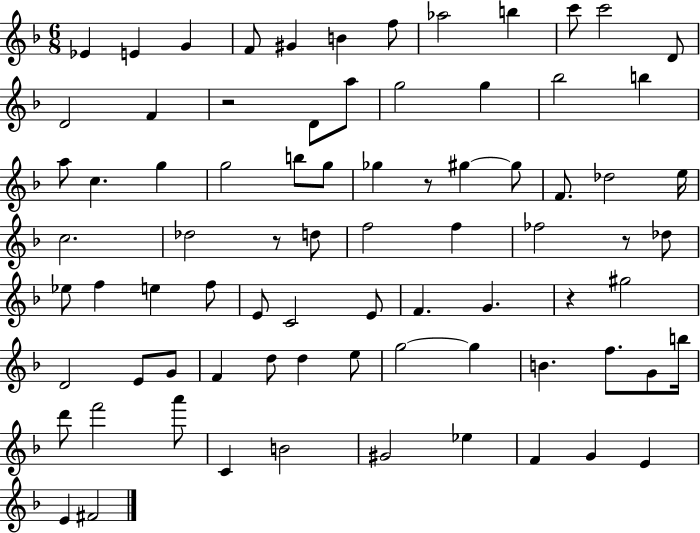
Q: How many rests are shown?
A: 5